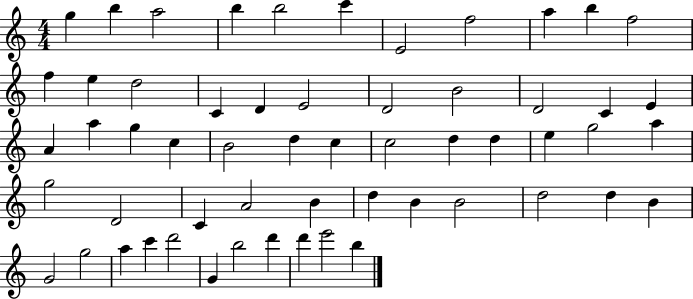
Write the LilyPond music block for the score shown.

{
  \clef treble
  \numericTimeSignature
  \time 4/4
  \key c \major
  g''4 b''4 a''2 | b''4 b''2 c'''4 | e'2 f''2 | a''4 b''4 f''2 | \break f''4 e''4 d''2 | c'4 d'4 e'2 | d'2 b'2 | d'2 c'4 e'4 | \break a'4 a''4 g''4 c''4 | b'2 d''4 c''4 | c''2 d''4 d''4 | e''4 g''2 a''4 | \break g''2 d'2 | c'4 a'2 b'4 | d''4 b'4 b'2 | d''2 d''4 b'4 | \break g'2 g''2 | a''4 c'''4 d'''2 | g'4 b''2 d'''4 | d'''4 e'''2 b''4 | \break \bar "|."
}